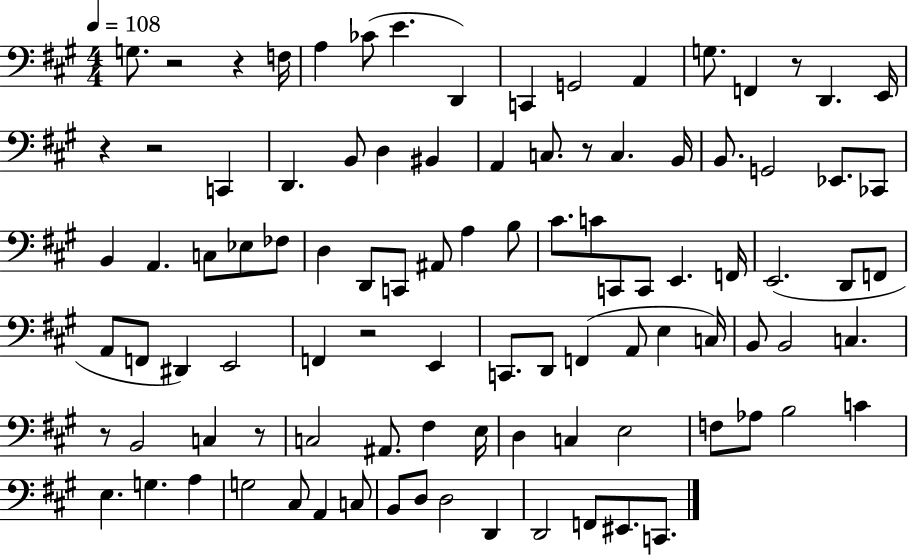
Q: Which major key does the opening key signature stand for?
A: A major